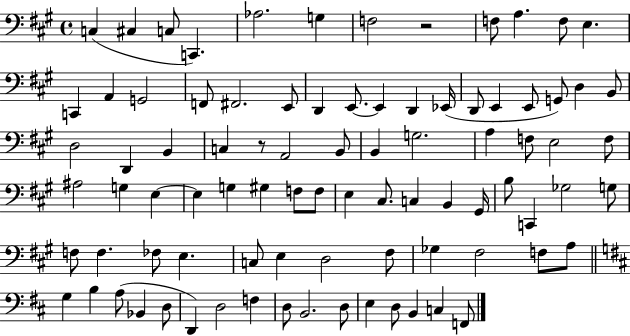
{
  \clef bass
  \time 4/4
  \defaultTimeSignature
  \key a \major
  c4( cis4 c8 c,4.) | aes2. g4 | f2 r2 | f8 a4. f8 e4. | \break c,4 a,4 g,2 | f,8 fis,2. e,8 | d,4 e,8.~ e,4 d,4 ees,16( | d,8 e,4 e,8 g,8) d4 b,8 | \break d2 d,4 b,4 | c4 r8 a,2 b,8 | b,4 g2. | a4 f8 e2 f8 | \break ais2 g4 e4~ | e4 g4 gis4 f8 f8 | e4 cis8. c4 b,4 gis,16 | b8 c,4 ges2 g8 | \break f8 f4. fes8 e4. | c8 e4 d2 fis8 | ges4 fis2 f8 a8 | \bar "||" \break \key d \major g4 b4 a8( bes,4 d8 | d,4) d2 f4 | d8 b,2. d8 | e4 d8 b,4 c4 f,8 | \break \bar "|."
}